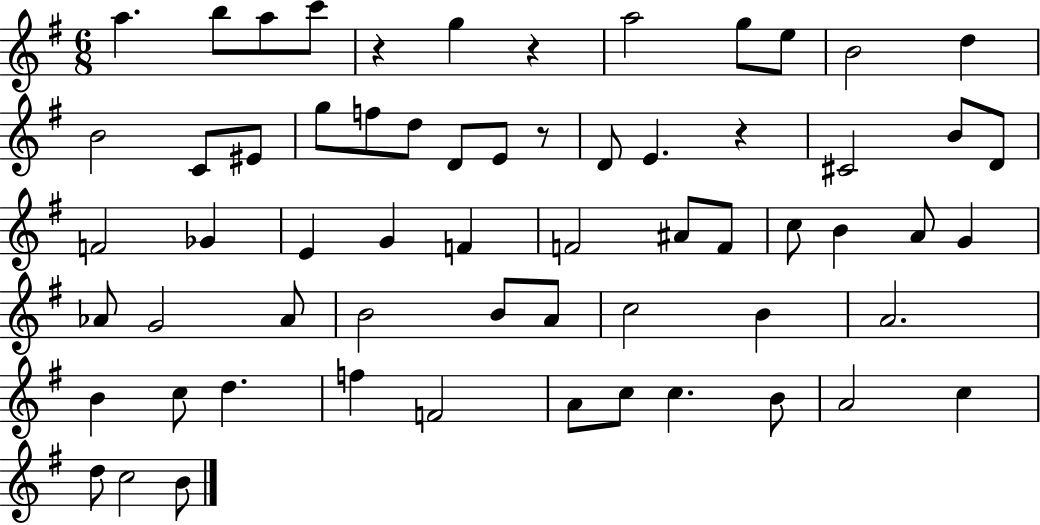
A5/q. B5/e A5/e C6/e R/q G5/q R/q A5/h G5/e E5/e B4/h D5/q B4/h C4/e E#4/e G5/e F5/e D5/e D4/e E4/e R/e D4/e E4/q. R/q C#4/h B4/e D4/e F4/h Gb4/q E4/q G4/q F4/q F4/h A#4/e F4/e C5/e B4/q A4/e G4/q Ab4/e G4/h Ab4/e B4/h B4/e A4/e C5/h B4/q A4/h. B4/q C5/e D5/q. F5/q F4/h A4/e C5/e C5/q. B4/e A4/h C5/q D5/e C5/h B4/e